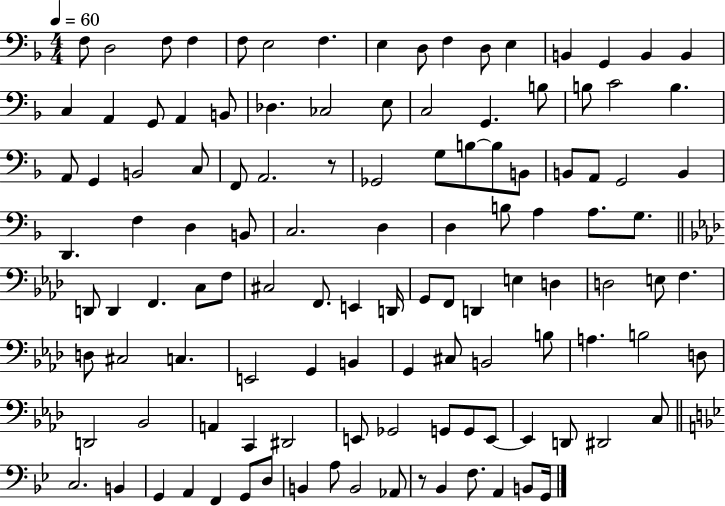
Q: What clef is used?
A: bass